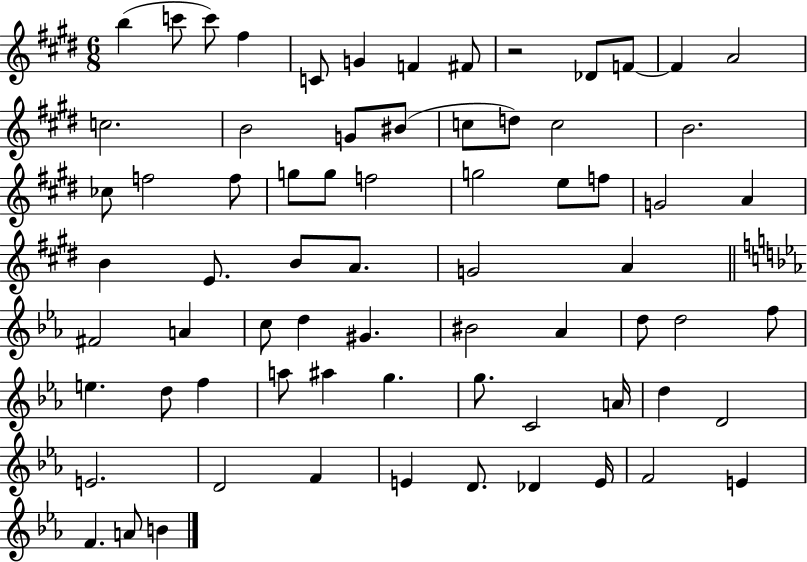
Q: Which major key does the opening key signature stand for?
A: E major